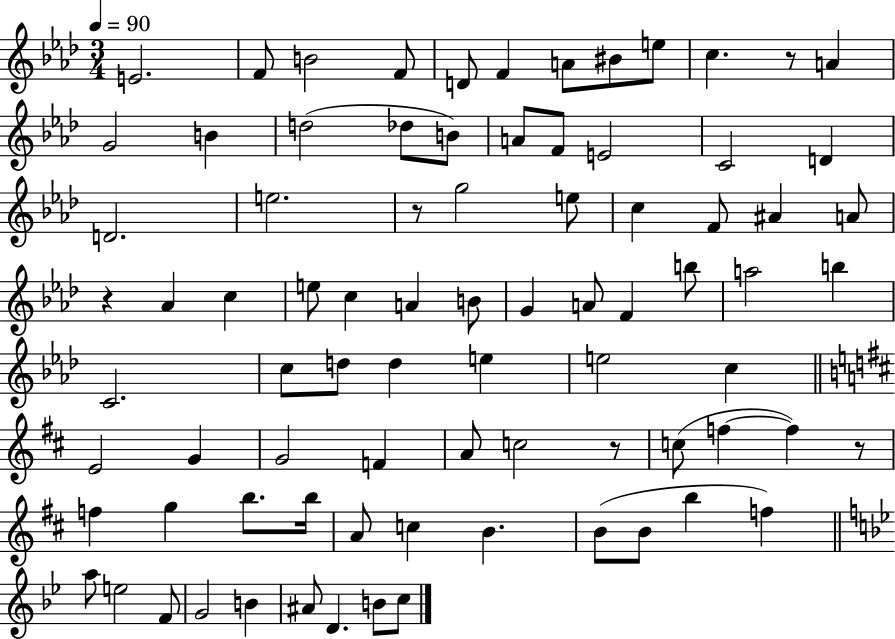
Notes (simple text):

E4/h. F4/e B4/h F4/e D4/e F4/q A4/e B#4/e E5/e C5/q. R/e A4/q G4/h B4/q D5/h Db5/e B4/e A4/e F4/e E4/h C4/h D4/q D4/h. E5/h. R/e G5/h E5/e C5/q F4/e A#4/q A4/e R/q Ab4/q C5/q E5/e C5/q A4/q B4/e G4/q A4/e F4/q B5/e A5/h B5/q C4/h. C5/e D5/e D5/q E5/q E5/h C5/q E4/h G4/q G4/h F4/q A4/e C5/h R/e C5/e F5/q F5/q R/e F5/q G5/q B5/e. B5/s A4/e C5/q B4/q. B4/e B4/e B5/q F5/q A5/e E5/h F4/e G4/h B4/q A#4/e D4/q. B4/e C5/e